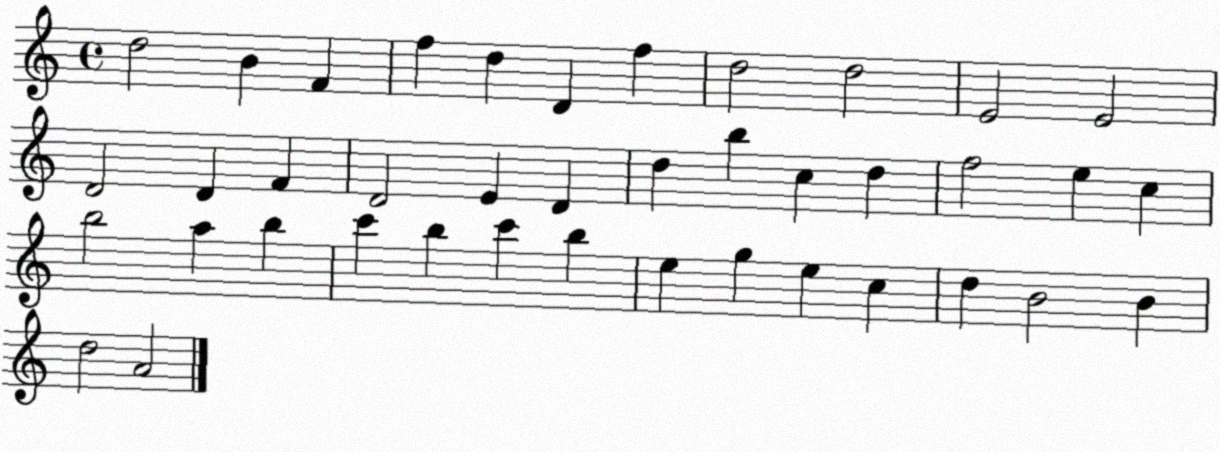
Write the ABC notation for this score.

X:1
T:
M:C
L:1/8
K:C
d4 B2 F2 | f2 d2 D2 f2 | d4 d4 | E4 E4 |
D4 D2 F2 | D4 E2 D2 | d2 b2 c2 d2 | f4 e2 c2 |
b4 a2 b2 | c'2 b2 c'2 b2 | e2 g2 e2 c2 | d2 B4 B2 |
d4 A4 |]